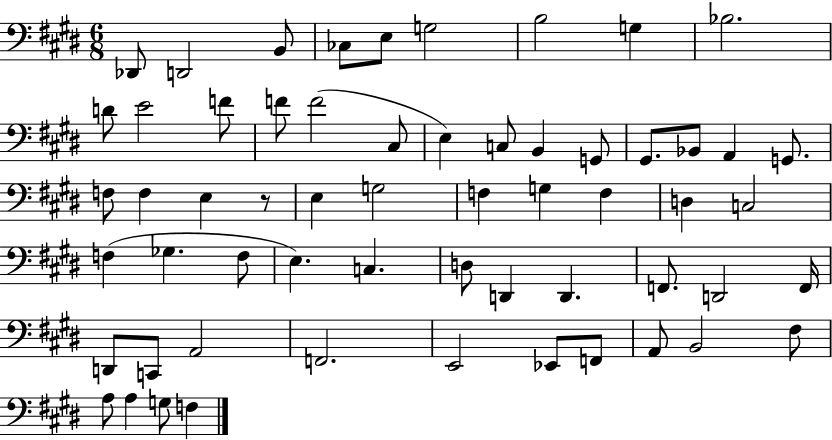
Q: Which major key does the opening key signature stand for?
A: E major